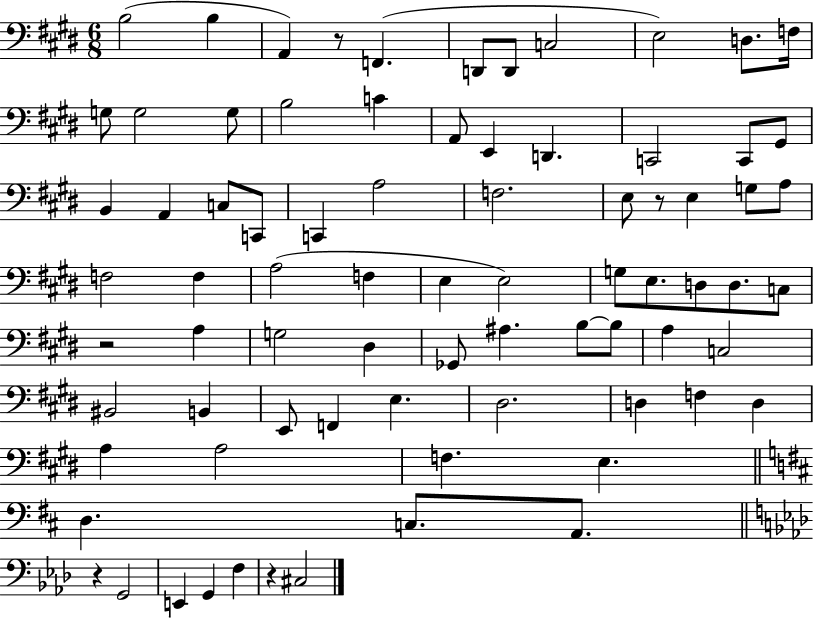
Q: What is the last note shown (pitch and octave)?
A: C#3